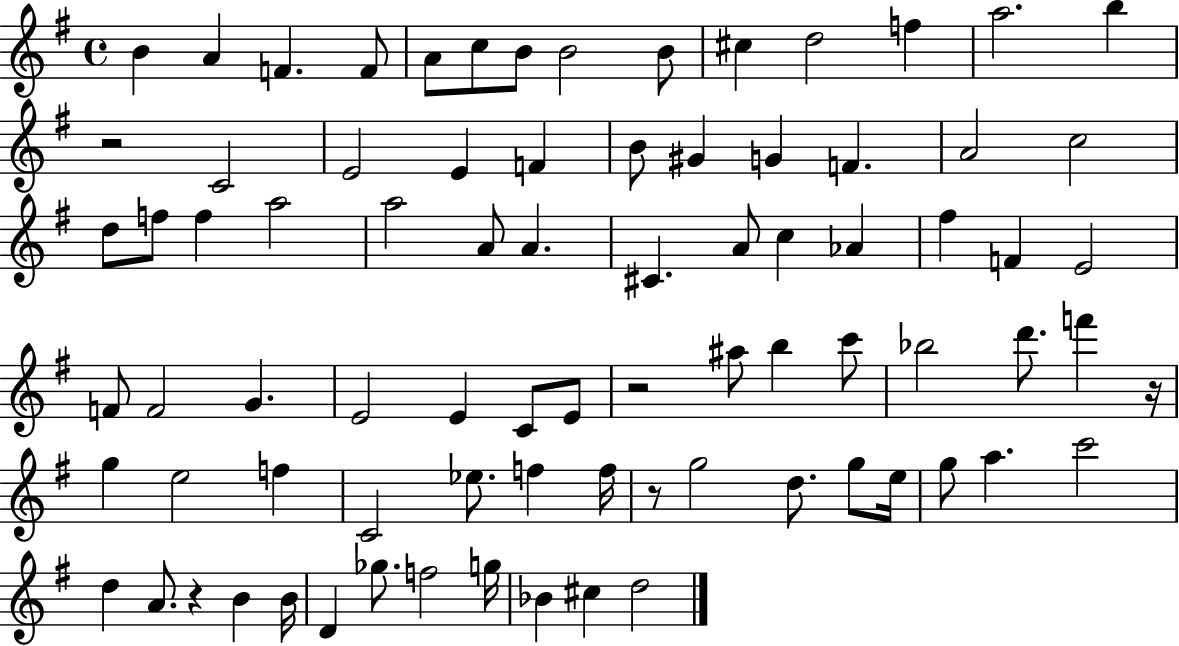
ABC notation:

X:1
T:
M:C
L:1/8
K:G
B2 A2 =F3 =F | A c B B4 B | ^c2 d4 =f2 | a6 b2 |
z4 C4 | E4 E2 =F2 | B ^G2 =G2 =F3 | A4 c4 |
d =f =f2 a4 | a4 A A3 | ^C3 A =c2 _A2 | f2 =F2 E4 |
=F =F4 G3 | E4 E2 C E | z4 ^a b2 c' | _b4 d'3/2 =f'2 z/2 |
g2 e4 =f2 | C4 _e3/2 =f2 =f/2 | z g4 d3/2 g e/2 | g a3 c'4 |
d2 A3/2 z2 B2 B/2 | D2 _g3/2 =f4 =g/2 | _B2 ^c2 d4 |]